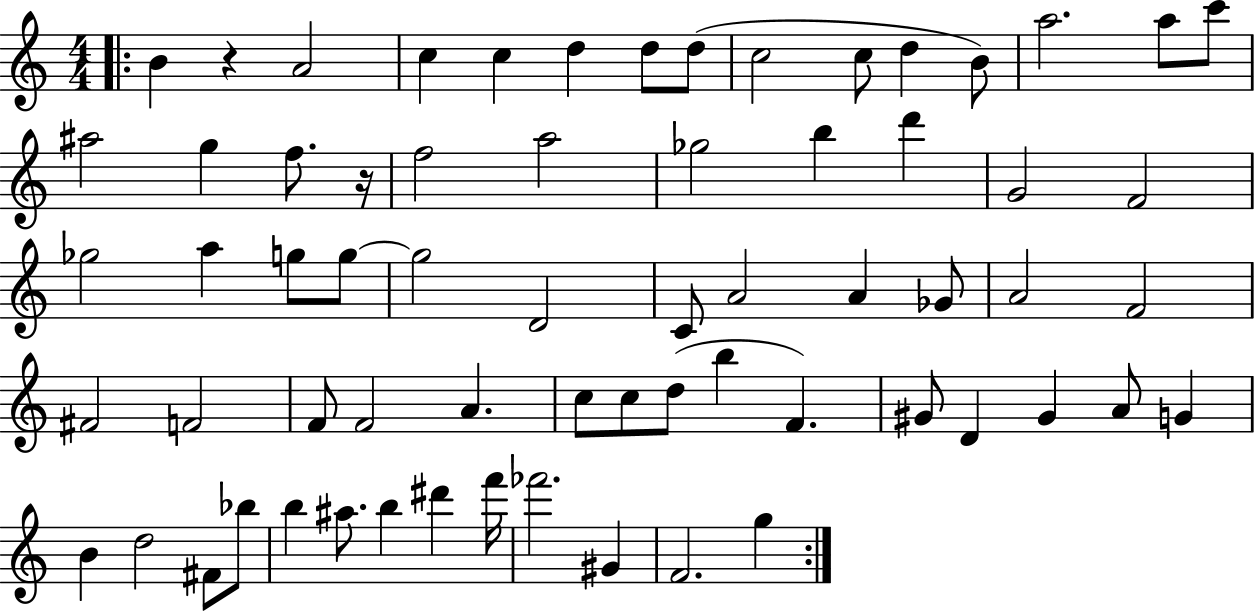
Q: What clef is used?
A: treble